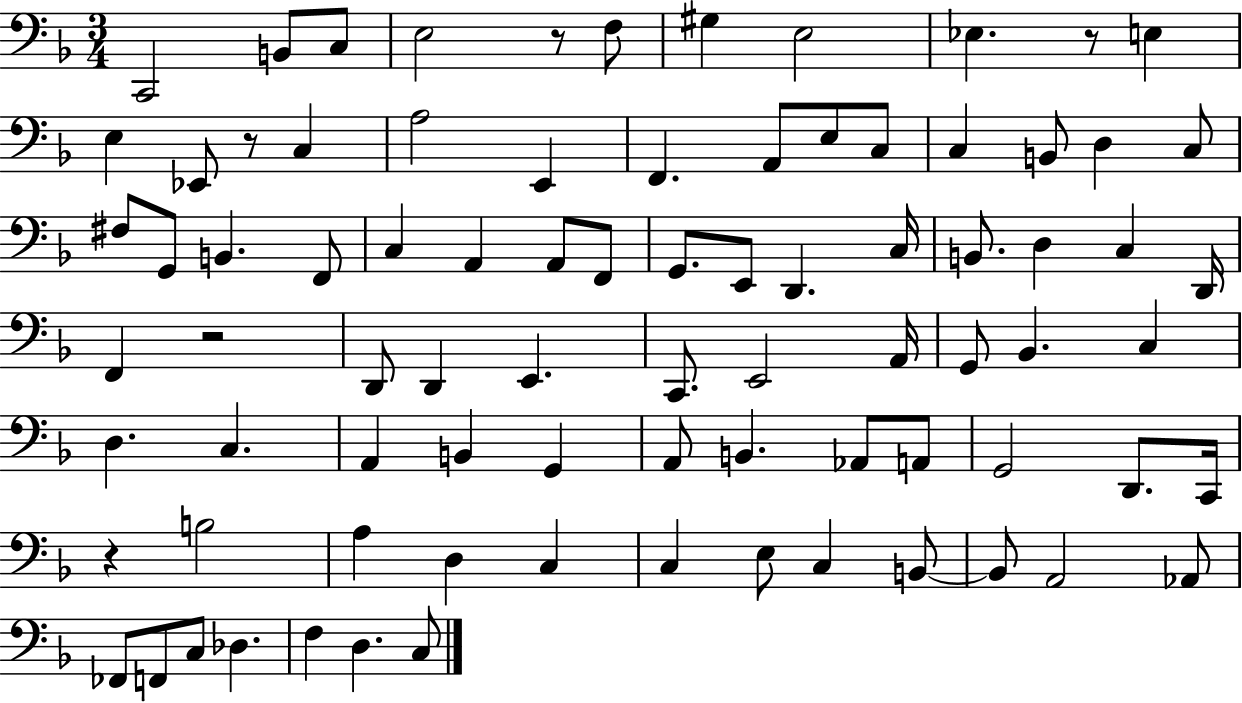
C2/h B2/e C3/e E3/h R/e F3/e G#3/q E3/h Eb3/q. R/e E3/q E3/q Eb2/e R/e C3/q A3/h E2/q F2/q. A2/e E3/e C3/e C3/q B2/e D3/q C3/e F#3/e G2/e B2/q. F2/e C3/q A2/q A2/e F2/e G2/e. E2/e D2/q. C3/s B2/e. D3/q C3/q D2/s F2/q R/h D2/e D2/q E2/q. C2/e. E2/h A2/s G2/e Bb2/q. C3/q D3/q. C3/q. A2/q B2/q G2/q A2/e B2/q. Ab2/e A2/e G2/h D2/e. C2/s R/q B3/h A3/q D3/q C3/q C3/q E3/e C3/q B2/e B2/e A2/h Ab2/e Fb2/e F2/e C3/e Db3/q. F3/q D3/q. C3/e